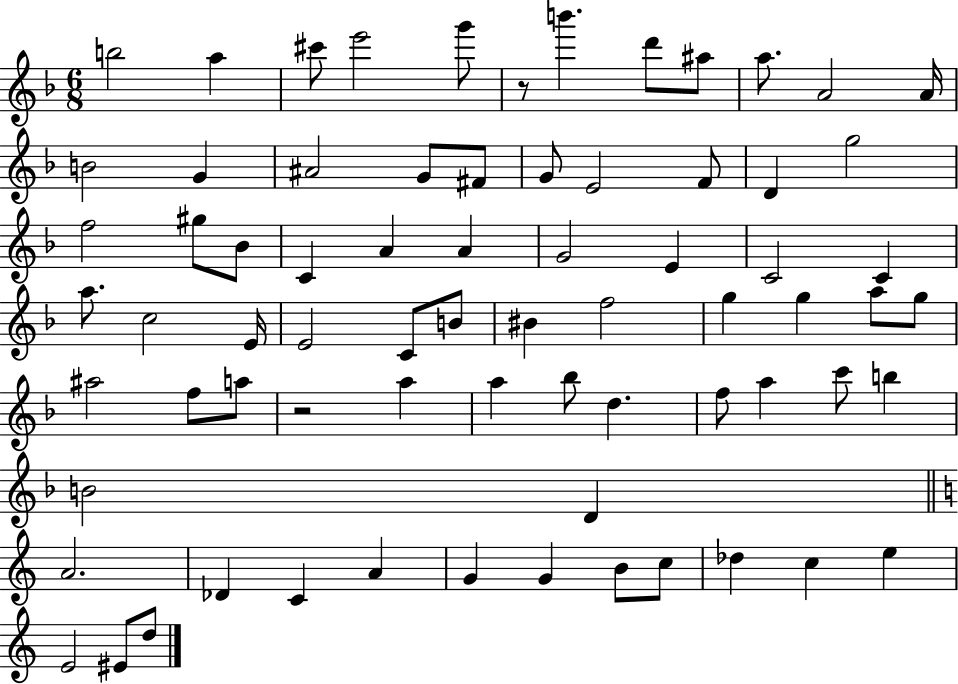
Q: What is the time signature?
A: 6/8